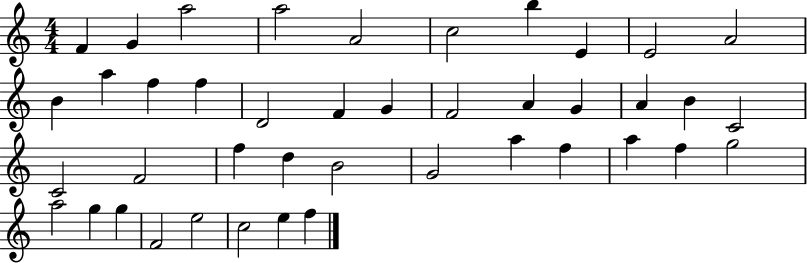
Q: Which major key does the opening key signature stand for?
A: C major